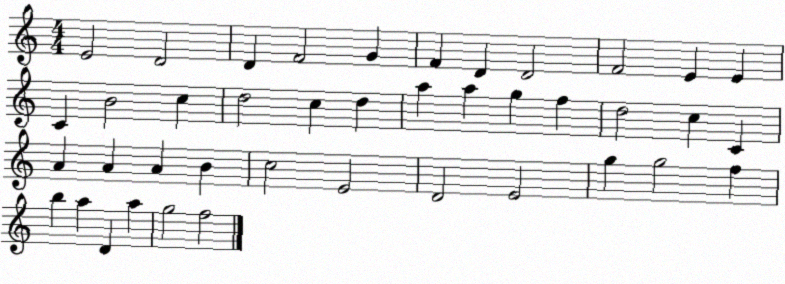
X:1
T:
M:4/4
L:1/8
K:C
E4 D4 | D2 F4 G2 | F2 D2 D4 | F4 E2 E2 |
C2 B4 c2 | d4 c2 d2 | a2 a2 g2 f2 | d4 c2 C2 |
A2 A2 A2 B2 | c4 E4 | D4 E4 | g2 g4 f2 |
b2 a2 D2 a2 | g4 f4 |]